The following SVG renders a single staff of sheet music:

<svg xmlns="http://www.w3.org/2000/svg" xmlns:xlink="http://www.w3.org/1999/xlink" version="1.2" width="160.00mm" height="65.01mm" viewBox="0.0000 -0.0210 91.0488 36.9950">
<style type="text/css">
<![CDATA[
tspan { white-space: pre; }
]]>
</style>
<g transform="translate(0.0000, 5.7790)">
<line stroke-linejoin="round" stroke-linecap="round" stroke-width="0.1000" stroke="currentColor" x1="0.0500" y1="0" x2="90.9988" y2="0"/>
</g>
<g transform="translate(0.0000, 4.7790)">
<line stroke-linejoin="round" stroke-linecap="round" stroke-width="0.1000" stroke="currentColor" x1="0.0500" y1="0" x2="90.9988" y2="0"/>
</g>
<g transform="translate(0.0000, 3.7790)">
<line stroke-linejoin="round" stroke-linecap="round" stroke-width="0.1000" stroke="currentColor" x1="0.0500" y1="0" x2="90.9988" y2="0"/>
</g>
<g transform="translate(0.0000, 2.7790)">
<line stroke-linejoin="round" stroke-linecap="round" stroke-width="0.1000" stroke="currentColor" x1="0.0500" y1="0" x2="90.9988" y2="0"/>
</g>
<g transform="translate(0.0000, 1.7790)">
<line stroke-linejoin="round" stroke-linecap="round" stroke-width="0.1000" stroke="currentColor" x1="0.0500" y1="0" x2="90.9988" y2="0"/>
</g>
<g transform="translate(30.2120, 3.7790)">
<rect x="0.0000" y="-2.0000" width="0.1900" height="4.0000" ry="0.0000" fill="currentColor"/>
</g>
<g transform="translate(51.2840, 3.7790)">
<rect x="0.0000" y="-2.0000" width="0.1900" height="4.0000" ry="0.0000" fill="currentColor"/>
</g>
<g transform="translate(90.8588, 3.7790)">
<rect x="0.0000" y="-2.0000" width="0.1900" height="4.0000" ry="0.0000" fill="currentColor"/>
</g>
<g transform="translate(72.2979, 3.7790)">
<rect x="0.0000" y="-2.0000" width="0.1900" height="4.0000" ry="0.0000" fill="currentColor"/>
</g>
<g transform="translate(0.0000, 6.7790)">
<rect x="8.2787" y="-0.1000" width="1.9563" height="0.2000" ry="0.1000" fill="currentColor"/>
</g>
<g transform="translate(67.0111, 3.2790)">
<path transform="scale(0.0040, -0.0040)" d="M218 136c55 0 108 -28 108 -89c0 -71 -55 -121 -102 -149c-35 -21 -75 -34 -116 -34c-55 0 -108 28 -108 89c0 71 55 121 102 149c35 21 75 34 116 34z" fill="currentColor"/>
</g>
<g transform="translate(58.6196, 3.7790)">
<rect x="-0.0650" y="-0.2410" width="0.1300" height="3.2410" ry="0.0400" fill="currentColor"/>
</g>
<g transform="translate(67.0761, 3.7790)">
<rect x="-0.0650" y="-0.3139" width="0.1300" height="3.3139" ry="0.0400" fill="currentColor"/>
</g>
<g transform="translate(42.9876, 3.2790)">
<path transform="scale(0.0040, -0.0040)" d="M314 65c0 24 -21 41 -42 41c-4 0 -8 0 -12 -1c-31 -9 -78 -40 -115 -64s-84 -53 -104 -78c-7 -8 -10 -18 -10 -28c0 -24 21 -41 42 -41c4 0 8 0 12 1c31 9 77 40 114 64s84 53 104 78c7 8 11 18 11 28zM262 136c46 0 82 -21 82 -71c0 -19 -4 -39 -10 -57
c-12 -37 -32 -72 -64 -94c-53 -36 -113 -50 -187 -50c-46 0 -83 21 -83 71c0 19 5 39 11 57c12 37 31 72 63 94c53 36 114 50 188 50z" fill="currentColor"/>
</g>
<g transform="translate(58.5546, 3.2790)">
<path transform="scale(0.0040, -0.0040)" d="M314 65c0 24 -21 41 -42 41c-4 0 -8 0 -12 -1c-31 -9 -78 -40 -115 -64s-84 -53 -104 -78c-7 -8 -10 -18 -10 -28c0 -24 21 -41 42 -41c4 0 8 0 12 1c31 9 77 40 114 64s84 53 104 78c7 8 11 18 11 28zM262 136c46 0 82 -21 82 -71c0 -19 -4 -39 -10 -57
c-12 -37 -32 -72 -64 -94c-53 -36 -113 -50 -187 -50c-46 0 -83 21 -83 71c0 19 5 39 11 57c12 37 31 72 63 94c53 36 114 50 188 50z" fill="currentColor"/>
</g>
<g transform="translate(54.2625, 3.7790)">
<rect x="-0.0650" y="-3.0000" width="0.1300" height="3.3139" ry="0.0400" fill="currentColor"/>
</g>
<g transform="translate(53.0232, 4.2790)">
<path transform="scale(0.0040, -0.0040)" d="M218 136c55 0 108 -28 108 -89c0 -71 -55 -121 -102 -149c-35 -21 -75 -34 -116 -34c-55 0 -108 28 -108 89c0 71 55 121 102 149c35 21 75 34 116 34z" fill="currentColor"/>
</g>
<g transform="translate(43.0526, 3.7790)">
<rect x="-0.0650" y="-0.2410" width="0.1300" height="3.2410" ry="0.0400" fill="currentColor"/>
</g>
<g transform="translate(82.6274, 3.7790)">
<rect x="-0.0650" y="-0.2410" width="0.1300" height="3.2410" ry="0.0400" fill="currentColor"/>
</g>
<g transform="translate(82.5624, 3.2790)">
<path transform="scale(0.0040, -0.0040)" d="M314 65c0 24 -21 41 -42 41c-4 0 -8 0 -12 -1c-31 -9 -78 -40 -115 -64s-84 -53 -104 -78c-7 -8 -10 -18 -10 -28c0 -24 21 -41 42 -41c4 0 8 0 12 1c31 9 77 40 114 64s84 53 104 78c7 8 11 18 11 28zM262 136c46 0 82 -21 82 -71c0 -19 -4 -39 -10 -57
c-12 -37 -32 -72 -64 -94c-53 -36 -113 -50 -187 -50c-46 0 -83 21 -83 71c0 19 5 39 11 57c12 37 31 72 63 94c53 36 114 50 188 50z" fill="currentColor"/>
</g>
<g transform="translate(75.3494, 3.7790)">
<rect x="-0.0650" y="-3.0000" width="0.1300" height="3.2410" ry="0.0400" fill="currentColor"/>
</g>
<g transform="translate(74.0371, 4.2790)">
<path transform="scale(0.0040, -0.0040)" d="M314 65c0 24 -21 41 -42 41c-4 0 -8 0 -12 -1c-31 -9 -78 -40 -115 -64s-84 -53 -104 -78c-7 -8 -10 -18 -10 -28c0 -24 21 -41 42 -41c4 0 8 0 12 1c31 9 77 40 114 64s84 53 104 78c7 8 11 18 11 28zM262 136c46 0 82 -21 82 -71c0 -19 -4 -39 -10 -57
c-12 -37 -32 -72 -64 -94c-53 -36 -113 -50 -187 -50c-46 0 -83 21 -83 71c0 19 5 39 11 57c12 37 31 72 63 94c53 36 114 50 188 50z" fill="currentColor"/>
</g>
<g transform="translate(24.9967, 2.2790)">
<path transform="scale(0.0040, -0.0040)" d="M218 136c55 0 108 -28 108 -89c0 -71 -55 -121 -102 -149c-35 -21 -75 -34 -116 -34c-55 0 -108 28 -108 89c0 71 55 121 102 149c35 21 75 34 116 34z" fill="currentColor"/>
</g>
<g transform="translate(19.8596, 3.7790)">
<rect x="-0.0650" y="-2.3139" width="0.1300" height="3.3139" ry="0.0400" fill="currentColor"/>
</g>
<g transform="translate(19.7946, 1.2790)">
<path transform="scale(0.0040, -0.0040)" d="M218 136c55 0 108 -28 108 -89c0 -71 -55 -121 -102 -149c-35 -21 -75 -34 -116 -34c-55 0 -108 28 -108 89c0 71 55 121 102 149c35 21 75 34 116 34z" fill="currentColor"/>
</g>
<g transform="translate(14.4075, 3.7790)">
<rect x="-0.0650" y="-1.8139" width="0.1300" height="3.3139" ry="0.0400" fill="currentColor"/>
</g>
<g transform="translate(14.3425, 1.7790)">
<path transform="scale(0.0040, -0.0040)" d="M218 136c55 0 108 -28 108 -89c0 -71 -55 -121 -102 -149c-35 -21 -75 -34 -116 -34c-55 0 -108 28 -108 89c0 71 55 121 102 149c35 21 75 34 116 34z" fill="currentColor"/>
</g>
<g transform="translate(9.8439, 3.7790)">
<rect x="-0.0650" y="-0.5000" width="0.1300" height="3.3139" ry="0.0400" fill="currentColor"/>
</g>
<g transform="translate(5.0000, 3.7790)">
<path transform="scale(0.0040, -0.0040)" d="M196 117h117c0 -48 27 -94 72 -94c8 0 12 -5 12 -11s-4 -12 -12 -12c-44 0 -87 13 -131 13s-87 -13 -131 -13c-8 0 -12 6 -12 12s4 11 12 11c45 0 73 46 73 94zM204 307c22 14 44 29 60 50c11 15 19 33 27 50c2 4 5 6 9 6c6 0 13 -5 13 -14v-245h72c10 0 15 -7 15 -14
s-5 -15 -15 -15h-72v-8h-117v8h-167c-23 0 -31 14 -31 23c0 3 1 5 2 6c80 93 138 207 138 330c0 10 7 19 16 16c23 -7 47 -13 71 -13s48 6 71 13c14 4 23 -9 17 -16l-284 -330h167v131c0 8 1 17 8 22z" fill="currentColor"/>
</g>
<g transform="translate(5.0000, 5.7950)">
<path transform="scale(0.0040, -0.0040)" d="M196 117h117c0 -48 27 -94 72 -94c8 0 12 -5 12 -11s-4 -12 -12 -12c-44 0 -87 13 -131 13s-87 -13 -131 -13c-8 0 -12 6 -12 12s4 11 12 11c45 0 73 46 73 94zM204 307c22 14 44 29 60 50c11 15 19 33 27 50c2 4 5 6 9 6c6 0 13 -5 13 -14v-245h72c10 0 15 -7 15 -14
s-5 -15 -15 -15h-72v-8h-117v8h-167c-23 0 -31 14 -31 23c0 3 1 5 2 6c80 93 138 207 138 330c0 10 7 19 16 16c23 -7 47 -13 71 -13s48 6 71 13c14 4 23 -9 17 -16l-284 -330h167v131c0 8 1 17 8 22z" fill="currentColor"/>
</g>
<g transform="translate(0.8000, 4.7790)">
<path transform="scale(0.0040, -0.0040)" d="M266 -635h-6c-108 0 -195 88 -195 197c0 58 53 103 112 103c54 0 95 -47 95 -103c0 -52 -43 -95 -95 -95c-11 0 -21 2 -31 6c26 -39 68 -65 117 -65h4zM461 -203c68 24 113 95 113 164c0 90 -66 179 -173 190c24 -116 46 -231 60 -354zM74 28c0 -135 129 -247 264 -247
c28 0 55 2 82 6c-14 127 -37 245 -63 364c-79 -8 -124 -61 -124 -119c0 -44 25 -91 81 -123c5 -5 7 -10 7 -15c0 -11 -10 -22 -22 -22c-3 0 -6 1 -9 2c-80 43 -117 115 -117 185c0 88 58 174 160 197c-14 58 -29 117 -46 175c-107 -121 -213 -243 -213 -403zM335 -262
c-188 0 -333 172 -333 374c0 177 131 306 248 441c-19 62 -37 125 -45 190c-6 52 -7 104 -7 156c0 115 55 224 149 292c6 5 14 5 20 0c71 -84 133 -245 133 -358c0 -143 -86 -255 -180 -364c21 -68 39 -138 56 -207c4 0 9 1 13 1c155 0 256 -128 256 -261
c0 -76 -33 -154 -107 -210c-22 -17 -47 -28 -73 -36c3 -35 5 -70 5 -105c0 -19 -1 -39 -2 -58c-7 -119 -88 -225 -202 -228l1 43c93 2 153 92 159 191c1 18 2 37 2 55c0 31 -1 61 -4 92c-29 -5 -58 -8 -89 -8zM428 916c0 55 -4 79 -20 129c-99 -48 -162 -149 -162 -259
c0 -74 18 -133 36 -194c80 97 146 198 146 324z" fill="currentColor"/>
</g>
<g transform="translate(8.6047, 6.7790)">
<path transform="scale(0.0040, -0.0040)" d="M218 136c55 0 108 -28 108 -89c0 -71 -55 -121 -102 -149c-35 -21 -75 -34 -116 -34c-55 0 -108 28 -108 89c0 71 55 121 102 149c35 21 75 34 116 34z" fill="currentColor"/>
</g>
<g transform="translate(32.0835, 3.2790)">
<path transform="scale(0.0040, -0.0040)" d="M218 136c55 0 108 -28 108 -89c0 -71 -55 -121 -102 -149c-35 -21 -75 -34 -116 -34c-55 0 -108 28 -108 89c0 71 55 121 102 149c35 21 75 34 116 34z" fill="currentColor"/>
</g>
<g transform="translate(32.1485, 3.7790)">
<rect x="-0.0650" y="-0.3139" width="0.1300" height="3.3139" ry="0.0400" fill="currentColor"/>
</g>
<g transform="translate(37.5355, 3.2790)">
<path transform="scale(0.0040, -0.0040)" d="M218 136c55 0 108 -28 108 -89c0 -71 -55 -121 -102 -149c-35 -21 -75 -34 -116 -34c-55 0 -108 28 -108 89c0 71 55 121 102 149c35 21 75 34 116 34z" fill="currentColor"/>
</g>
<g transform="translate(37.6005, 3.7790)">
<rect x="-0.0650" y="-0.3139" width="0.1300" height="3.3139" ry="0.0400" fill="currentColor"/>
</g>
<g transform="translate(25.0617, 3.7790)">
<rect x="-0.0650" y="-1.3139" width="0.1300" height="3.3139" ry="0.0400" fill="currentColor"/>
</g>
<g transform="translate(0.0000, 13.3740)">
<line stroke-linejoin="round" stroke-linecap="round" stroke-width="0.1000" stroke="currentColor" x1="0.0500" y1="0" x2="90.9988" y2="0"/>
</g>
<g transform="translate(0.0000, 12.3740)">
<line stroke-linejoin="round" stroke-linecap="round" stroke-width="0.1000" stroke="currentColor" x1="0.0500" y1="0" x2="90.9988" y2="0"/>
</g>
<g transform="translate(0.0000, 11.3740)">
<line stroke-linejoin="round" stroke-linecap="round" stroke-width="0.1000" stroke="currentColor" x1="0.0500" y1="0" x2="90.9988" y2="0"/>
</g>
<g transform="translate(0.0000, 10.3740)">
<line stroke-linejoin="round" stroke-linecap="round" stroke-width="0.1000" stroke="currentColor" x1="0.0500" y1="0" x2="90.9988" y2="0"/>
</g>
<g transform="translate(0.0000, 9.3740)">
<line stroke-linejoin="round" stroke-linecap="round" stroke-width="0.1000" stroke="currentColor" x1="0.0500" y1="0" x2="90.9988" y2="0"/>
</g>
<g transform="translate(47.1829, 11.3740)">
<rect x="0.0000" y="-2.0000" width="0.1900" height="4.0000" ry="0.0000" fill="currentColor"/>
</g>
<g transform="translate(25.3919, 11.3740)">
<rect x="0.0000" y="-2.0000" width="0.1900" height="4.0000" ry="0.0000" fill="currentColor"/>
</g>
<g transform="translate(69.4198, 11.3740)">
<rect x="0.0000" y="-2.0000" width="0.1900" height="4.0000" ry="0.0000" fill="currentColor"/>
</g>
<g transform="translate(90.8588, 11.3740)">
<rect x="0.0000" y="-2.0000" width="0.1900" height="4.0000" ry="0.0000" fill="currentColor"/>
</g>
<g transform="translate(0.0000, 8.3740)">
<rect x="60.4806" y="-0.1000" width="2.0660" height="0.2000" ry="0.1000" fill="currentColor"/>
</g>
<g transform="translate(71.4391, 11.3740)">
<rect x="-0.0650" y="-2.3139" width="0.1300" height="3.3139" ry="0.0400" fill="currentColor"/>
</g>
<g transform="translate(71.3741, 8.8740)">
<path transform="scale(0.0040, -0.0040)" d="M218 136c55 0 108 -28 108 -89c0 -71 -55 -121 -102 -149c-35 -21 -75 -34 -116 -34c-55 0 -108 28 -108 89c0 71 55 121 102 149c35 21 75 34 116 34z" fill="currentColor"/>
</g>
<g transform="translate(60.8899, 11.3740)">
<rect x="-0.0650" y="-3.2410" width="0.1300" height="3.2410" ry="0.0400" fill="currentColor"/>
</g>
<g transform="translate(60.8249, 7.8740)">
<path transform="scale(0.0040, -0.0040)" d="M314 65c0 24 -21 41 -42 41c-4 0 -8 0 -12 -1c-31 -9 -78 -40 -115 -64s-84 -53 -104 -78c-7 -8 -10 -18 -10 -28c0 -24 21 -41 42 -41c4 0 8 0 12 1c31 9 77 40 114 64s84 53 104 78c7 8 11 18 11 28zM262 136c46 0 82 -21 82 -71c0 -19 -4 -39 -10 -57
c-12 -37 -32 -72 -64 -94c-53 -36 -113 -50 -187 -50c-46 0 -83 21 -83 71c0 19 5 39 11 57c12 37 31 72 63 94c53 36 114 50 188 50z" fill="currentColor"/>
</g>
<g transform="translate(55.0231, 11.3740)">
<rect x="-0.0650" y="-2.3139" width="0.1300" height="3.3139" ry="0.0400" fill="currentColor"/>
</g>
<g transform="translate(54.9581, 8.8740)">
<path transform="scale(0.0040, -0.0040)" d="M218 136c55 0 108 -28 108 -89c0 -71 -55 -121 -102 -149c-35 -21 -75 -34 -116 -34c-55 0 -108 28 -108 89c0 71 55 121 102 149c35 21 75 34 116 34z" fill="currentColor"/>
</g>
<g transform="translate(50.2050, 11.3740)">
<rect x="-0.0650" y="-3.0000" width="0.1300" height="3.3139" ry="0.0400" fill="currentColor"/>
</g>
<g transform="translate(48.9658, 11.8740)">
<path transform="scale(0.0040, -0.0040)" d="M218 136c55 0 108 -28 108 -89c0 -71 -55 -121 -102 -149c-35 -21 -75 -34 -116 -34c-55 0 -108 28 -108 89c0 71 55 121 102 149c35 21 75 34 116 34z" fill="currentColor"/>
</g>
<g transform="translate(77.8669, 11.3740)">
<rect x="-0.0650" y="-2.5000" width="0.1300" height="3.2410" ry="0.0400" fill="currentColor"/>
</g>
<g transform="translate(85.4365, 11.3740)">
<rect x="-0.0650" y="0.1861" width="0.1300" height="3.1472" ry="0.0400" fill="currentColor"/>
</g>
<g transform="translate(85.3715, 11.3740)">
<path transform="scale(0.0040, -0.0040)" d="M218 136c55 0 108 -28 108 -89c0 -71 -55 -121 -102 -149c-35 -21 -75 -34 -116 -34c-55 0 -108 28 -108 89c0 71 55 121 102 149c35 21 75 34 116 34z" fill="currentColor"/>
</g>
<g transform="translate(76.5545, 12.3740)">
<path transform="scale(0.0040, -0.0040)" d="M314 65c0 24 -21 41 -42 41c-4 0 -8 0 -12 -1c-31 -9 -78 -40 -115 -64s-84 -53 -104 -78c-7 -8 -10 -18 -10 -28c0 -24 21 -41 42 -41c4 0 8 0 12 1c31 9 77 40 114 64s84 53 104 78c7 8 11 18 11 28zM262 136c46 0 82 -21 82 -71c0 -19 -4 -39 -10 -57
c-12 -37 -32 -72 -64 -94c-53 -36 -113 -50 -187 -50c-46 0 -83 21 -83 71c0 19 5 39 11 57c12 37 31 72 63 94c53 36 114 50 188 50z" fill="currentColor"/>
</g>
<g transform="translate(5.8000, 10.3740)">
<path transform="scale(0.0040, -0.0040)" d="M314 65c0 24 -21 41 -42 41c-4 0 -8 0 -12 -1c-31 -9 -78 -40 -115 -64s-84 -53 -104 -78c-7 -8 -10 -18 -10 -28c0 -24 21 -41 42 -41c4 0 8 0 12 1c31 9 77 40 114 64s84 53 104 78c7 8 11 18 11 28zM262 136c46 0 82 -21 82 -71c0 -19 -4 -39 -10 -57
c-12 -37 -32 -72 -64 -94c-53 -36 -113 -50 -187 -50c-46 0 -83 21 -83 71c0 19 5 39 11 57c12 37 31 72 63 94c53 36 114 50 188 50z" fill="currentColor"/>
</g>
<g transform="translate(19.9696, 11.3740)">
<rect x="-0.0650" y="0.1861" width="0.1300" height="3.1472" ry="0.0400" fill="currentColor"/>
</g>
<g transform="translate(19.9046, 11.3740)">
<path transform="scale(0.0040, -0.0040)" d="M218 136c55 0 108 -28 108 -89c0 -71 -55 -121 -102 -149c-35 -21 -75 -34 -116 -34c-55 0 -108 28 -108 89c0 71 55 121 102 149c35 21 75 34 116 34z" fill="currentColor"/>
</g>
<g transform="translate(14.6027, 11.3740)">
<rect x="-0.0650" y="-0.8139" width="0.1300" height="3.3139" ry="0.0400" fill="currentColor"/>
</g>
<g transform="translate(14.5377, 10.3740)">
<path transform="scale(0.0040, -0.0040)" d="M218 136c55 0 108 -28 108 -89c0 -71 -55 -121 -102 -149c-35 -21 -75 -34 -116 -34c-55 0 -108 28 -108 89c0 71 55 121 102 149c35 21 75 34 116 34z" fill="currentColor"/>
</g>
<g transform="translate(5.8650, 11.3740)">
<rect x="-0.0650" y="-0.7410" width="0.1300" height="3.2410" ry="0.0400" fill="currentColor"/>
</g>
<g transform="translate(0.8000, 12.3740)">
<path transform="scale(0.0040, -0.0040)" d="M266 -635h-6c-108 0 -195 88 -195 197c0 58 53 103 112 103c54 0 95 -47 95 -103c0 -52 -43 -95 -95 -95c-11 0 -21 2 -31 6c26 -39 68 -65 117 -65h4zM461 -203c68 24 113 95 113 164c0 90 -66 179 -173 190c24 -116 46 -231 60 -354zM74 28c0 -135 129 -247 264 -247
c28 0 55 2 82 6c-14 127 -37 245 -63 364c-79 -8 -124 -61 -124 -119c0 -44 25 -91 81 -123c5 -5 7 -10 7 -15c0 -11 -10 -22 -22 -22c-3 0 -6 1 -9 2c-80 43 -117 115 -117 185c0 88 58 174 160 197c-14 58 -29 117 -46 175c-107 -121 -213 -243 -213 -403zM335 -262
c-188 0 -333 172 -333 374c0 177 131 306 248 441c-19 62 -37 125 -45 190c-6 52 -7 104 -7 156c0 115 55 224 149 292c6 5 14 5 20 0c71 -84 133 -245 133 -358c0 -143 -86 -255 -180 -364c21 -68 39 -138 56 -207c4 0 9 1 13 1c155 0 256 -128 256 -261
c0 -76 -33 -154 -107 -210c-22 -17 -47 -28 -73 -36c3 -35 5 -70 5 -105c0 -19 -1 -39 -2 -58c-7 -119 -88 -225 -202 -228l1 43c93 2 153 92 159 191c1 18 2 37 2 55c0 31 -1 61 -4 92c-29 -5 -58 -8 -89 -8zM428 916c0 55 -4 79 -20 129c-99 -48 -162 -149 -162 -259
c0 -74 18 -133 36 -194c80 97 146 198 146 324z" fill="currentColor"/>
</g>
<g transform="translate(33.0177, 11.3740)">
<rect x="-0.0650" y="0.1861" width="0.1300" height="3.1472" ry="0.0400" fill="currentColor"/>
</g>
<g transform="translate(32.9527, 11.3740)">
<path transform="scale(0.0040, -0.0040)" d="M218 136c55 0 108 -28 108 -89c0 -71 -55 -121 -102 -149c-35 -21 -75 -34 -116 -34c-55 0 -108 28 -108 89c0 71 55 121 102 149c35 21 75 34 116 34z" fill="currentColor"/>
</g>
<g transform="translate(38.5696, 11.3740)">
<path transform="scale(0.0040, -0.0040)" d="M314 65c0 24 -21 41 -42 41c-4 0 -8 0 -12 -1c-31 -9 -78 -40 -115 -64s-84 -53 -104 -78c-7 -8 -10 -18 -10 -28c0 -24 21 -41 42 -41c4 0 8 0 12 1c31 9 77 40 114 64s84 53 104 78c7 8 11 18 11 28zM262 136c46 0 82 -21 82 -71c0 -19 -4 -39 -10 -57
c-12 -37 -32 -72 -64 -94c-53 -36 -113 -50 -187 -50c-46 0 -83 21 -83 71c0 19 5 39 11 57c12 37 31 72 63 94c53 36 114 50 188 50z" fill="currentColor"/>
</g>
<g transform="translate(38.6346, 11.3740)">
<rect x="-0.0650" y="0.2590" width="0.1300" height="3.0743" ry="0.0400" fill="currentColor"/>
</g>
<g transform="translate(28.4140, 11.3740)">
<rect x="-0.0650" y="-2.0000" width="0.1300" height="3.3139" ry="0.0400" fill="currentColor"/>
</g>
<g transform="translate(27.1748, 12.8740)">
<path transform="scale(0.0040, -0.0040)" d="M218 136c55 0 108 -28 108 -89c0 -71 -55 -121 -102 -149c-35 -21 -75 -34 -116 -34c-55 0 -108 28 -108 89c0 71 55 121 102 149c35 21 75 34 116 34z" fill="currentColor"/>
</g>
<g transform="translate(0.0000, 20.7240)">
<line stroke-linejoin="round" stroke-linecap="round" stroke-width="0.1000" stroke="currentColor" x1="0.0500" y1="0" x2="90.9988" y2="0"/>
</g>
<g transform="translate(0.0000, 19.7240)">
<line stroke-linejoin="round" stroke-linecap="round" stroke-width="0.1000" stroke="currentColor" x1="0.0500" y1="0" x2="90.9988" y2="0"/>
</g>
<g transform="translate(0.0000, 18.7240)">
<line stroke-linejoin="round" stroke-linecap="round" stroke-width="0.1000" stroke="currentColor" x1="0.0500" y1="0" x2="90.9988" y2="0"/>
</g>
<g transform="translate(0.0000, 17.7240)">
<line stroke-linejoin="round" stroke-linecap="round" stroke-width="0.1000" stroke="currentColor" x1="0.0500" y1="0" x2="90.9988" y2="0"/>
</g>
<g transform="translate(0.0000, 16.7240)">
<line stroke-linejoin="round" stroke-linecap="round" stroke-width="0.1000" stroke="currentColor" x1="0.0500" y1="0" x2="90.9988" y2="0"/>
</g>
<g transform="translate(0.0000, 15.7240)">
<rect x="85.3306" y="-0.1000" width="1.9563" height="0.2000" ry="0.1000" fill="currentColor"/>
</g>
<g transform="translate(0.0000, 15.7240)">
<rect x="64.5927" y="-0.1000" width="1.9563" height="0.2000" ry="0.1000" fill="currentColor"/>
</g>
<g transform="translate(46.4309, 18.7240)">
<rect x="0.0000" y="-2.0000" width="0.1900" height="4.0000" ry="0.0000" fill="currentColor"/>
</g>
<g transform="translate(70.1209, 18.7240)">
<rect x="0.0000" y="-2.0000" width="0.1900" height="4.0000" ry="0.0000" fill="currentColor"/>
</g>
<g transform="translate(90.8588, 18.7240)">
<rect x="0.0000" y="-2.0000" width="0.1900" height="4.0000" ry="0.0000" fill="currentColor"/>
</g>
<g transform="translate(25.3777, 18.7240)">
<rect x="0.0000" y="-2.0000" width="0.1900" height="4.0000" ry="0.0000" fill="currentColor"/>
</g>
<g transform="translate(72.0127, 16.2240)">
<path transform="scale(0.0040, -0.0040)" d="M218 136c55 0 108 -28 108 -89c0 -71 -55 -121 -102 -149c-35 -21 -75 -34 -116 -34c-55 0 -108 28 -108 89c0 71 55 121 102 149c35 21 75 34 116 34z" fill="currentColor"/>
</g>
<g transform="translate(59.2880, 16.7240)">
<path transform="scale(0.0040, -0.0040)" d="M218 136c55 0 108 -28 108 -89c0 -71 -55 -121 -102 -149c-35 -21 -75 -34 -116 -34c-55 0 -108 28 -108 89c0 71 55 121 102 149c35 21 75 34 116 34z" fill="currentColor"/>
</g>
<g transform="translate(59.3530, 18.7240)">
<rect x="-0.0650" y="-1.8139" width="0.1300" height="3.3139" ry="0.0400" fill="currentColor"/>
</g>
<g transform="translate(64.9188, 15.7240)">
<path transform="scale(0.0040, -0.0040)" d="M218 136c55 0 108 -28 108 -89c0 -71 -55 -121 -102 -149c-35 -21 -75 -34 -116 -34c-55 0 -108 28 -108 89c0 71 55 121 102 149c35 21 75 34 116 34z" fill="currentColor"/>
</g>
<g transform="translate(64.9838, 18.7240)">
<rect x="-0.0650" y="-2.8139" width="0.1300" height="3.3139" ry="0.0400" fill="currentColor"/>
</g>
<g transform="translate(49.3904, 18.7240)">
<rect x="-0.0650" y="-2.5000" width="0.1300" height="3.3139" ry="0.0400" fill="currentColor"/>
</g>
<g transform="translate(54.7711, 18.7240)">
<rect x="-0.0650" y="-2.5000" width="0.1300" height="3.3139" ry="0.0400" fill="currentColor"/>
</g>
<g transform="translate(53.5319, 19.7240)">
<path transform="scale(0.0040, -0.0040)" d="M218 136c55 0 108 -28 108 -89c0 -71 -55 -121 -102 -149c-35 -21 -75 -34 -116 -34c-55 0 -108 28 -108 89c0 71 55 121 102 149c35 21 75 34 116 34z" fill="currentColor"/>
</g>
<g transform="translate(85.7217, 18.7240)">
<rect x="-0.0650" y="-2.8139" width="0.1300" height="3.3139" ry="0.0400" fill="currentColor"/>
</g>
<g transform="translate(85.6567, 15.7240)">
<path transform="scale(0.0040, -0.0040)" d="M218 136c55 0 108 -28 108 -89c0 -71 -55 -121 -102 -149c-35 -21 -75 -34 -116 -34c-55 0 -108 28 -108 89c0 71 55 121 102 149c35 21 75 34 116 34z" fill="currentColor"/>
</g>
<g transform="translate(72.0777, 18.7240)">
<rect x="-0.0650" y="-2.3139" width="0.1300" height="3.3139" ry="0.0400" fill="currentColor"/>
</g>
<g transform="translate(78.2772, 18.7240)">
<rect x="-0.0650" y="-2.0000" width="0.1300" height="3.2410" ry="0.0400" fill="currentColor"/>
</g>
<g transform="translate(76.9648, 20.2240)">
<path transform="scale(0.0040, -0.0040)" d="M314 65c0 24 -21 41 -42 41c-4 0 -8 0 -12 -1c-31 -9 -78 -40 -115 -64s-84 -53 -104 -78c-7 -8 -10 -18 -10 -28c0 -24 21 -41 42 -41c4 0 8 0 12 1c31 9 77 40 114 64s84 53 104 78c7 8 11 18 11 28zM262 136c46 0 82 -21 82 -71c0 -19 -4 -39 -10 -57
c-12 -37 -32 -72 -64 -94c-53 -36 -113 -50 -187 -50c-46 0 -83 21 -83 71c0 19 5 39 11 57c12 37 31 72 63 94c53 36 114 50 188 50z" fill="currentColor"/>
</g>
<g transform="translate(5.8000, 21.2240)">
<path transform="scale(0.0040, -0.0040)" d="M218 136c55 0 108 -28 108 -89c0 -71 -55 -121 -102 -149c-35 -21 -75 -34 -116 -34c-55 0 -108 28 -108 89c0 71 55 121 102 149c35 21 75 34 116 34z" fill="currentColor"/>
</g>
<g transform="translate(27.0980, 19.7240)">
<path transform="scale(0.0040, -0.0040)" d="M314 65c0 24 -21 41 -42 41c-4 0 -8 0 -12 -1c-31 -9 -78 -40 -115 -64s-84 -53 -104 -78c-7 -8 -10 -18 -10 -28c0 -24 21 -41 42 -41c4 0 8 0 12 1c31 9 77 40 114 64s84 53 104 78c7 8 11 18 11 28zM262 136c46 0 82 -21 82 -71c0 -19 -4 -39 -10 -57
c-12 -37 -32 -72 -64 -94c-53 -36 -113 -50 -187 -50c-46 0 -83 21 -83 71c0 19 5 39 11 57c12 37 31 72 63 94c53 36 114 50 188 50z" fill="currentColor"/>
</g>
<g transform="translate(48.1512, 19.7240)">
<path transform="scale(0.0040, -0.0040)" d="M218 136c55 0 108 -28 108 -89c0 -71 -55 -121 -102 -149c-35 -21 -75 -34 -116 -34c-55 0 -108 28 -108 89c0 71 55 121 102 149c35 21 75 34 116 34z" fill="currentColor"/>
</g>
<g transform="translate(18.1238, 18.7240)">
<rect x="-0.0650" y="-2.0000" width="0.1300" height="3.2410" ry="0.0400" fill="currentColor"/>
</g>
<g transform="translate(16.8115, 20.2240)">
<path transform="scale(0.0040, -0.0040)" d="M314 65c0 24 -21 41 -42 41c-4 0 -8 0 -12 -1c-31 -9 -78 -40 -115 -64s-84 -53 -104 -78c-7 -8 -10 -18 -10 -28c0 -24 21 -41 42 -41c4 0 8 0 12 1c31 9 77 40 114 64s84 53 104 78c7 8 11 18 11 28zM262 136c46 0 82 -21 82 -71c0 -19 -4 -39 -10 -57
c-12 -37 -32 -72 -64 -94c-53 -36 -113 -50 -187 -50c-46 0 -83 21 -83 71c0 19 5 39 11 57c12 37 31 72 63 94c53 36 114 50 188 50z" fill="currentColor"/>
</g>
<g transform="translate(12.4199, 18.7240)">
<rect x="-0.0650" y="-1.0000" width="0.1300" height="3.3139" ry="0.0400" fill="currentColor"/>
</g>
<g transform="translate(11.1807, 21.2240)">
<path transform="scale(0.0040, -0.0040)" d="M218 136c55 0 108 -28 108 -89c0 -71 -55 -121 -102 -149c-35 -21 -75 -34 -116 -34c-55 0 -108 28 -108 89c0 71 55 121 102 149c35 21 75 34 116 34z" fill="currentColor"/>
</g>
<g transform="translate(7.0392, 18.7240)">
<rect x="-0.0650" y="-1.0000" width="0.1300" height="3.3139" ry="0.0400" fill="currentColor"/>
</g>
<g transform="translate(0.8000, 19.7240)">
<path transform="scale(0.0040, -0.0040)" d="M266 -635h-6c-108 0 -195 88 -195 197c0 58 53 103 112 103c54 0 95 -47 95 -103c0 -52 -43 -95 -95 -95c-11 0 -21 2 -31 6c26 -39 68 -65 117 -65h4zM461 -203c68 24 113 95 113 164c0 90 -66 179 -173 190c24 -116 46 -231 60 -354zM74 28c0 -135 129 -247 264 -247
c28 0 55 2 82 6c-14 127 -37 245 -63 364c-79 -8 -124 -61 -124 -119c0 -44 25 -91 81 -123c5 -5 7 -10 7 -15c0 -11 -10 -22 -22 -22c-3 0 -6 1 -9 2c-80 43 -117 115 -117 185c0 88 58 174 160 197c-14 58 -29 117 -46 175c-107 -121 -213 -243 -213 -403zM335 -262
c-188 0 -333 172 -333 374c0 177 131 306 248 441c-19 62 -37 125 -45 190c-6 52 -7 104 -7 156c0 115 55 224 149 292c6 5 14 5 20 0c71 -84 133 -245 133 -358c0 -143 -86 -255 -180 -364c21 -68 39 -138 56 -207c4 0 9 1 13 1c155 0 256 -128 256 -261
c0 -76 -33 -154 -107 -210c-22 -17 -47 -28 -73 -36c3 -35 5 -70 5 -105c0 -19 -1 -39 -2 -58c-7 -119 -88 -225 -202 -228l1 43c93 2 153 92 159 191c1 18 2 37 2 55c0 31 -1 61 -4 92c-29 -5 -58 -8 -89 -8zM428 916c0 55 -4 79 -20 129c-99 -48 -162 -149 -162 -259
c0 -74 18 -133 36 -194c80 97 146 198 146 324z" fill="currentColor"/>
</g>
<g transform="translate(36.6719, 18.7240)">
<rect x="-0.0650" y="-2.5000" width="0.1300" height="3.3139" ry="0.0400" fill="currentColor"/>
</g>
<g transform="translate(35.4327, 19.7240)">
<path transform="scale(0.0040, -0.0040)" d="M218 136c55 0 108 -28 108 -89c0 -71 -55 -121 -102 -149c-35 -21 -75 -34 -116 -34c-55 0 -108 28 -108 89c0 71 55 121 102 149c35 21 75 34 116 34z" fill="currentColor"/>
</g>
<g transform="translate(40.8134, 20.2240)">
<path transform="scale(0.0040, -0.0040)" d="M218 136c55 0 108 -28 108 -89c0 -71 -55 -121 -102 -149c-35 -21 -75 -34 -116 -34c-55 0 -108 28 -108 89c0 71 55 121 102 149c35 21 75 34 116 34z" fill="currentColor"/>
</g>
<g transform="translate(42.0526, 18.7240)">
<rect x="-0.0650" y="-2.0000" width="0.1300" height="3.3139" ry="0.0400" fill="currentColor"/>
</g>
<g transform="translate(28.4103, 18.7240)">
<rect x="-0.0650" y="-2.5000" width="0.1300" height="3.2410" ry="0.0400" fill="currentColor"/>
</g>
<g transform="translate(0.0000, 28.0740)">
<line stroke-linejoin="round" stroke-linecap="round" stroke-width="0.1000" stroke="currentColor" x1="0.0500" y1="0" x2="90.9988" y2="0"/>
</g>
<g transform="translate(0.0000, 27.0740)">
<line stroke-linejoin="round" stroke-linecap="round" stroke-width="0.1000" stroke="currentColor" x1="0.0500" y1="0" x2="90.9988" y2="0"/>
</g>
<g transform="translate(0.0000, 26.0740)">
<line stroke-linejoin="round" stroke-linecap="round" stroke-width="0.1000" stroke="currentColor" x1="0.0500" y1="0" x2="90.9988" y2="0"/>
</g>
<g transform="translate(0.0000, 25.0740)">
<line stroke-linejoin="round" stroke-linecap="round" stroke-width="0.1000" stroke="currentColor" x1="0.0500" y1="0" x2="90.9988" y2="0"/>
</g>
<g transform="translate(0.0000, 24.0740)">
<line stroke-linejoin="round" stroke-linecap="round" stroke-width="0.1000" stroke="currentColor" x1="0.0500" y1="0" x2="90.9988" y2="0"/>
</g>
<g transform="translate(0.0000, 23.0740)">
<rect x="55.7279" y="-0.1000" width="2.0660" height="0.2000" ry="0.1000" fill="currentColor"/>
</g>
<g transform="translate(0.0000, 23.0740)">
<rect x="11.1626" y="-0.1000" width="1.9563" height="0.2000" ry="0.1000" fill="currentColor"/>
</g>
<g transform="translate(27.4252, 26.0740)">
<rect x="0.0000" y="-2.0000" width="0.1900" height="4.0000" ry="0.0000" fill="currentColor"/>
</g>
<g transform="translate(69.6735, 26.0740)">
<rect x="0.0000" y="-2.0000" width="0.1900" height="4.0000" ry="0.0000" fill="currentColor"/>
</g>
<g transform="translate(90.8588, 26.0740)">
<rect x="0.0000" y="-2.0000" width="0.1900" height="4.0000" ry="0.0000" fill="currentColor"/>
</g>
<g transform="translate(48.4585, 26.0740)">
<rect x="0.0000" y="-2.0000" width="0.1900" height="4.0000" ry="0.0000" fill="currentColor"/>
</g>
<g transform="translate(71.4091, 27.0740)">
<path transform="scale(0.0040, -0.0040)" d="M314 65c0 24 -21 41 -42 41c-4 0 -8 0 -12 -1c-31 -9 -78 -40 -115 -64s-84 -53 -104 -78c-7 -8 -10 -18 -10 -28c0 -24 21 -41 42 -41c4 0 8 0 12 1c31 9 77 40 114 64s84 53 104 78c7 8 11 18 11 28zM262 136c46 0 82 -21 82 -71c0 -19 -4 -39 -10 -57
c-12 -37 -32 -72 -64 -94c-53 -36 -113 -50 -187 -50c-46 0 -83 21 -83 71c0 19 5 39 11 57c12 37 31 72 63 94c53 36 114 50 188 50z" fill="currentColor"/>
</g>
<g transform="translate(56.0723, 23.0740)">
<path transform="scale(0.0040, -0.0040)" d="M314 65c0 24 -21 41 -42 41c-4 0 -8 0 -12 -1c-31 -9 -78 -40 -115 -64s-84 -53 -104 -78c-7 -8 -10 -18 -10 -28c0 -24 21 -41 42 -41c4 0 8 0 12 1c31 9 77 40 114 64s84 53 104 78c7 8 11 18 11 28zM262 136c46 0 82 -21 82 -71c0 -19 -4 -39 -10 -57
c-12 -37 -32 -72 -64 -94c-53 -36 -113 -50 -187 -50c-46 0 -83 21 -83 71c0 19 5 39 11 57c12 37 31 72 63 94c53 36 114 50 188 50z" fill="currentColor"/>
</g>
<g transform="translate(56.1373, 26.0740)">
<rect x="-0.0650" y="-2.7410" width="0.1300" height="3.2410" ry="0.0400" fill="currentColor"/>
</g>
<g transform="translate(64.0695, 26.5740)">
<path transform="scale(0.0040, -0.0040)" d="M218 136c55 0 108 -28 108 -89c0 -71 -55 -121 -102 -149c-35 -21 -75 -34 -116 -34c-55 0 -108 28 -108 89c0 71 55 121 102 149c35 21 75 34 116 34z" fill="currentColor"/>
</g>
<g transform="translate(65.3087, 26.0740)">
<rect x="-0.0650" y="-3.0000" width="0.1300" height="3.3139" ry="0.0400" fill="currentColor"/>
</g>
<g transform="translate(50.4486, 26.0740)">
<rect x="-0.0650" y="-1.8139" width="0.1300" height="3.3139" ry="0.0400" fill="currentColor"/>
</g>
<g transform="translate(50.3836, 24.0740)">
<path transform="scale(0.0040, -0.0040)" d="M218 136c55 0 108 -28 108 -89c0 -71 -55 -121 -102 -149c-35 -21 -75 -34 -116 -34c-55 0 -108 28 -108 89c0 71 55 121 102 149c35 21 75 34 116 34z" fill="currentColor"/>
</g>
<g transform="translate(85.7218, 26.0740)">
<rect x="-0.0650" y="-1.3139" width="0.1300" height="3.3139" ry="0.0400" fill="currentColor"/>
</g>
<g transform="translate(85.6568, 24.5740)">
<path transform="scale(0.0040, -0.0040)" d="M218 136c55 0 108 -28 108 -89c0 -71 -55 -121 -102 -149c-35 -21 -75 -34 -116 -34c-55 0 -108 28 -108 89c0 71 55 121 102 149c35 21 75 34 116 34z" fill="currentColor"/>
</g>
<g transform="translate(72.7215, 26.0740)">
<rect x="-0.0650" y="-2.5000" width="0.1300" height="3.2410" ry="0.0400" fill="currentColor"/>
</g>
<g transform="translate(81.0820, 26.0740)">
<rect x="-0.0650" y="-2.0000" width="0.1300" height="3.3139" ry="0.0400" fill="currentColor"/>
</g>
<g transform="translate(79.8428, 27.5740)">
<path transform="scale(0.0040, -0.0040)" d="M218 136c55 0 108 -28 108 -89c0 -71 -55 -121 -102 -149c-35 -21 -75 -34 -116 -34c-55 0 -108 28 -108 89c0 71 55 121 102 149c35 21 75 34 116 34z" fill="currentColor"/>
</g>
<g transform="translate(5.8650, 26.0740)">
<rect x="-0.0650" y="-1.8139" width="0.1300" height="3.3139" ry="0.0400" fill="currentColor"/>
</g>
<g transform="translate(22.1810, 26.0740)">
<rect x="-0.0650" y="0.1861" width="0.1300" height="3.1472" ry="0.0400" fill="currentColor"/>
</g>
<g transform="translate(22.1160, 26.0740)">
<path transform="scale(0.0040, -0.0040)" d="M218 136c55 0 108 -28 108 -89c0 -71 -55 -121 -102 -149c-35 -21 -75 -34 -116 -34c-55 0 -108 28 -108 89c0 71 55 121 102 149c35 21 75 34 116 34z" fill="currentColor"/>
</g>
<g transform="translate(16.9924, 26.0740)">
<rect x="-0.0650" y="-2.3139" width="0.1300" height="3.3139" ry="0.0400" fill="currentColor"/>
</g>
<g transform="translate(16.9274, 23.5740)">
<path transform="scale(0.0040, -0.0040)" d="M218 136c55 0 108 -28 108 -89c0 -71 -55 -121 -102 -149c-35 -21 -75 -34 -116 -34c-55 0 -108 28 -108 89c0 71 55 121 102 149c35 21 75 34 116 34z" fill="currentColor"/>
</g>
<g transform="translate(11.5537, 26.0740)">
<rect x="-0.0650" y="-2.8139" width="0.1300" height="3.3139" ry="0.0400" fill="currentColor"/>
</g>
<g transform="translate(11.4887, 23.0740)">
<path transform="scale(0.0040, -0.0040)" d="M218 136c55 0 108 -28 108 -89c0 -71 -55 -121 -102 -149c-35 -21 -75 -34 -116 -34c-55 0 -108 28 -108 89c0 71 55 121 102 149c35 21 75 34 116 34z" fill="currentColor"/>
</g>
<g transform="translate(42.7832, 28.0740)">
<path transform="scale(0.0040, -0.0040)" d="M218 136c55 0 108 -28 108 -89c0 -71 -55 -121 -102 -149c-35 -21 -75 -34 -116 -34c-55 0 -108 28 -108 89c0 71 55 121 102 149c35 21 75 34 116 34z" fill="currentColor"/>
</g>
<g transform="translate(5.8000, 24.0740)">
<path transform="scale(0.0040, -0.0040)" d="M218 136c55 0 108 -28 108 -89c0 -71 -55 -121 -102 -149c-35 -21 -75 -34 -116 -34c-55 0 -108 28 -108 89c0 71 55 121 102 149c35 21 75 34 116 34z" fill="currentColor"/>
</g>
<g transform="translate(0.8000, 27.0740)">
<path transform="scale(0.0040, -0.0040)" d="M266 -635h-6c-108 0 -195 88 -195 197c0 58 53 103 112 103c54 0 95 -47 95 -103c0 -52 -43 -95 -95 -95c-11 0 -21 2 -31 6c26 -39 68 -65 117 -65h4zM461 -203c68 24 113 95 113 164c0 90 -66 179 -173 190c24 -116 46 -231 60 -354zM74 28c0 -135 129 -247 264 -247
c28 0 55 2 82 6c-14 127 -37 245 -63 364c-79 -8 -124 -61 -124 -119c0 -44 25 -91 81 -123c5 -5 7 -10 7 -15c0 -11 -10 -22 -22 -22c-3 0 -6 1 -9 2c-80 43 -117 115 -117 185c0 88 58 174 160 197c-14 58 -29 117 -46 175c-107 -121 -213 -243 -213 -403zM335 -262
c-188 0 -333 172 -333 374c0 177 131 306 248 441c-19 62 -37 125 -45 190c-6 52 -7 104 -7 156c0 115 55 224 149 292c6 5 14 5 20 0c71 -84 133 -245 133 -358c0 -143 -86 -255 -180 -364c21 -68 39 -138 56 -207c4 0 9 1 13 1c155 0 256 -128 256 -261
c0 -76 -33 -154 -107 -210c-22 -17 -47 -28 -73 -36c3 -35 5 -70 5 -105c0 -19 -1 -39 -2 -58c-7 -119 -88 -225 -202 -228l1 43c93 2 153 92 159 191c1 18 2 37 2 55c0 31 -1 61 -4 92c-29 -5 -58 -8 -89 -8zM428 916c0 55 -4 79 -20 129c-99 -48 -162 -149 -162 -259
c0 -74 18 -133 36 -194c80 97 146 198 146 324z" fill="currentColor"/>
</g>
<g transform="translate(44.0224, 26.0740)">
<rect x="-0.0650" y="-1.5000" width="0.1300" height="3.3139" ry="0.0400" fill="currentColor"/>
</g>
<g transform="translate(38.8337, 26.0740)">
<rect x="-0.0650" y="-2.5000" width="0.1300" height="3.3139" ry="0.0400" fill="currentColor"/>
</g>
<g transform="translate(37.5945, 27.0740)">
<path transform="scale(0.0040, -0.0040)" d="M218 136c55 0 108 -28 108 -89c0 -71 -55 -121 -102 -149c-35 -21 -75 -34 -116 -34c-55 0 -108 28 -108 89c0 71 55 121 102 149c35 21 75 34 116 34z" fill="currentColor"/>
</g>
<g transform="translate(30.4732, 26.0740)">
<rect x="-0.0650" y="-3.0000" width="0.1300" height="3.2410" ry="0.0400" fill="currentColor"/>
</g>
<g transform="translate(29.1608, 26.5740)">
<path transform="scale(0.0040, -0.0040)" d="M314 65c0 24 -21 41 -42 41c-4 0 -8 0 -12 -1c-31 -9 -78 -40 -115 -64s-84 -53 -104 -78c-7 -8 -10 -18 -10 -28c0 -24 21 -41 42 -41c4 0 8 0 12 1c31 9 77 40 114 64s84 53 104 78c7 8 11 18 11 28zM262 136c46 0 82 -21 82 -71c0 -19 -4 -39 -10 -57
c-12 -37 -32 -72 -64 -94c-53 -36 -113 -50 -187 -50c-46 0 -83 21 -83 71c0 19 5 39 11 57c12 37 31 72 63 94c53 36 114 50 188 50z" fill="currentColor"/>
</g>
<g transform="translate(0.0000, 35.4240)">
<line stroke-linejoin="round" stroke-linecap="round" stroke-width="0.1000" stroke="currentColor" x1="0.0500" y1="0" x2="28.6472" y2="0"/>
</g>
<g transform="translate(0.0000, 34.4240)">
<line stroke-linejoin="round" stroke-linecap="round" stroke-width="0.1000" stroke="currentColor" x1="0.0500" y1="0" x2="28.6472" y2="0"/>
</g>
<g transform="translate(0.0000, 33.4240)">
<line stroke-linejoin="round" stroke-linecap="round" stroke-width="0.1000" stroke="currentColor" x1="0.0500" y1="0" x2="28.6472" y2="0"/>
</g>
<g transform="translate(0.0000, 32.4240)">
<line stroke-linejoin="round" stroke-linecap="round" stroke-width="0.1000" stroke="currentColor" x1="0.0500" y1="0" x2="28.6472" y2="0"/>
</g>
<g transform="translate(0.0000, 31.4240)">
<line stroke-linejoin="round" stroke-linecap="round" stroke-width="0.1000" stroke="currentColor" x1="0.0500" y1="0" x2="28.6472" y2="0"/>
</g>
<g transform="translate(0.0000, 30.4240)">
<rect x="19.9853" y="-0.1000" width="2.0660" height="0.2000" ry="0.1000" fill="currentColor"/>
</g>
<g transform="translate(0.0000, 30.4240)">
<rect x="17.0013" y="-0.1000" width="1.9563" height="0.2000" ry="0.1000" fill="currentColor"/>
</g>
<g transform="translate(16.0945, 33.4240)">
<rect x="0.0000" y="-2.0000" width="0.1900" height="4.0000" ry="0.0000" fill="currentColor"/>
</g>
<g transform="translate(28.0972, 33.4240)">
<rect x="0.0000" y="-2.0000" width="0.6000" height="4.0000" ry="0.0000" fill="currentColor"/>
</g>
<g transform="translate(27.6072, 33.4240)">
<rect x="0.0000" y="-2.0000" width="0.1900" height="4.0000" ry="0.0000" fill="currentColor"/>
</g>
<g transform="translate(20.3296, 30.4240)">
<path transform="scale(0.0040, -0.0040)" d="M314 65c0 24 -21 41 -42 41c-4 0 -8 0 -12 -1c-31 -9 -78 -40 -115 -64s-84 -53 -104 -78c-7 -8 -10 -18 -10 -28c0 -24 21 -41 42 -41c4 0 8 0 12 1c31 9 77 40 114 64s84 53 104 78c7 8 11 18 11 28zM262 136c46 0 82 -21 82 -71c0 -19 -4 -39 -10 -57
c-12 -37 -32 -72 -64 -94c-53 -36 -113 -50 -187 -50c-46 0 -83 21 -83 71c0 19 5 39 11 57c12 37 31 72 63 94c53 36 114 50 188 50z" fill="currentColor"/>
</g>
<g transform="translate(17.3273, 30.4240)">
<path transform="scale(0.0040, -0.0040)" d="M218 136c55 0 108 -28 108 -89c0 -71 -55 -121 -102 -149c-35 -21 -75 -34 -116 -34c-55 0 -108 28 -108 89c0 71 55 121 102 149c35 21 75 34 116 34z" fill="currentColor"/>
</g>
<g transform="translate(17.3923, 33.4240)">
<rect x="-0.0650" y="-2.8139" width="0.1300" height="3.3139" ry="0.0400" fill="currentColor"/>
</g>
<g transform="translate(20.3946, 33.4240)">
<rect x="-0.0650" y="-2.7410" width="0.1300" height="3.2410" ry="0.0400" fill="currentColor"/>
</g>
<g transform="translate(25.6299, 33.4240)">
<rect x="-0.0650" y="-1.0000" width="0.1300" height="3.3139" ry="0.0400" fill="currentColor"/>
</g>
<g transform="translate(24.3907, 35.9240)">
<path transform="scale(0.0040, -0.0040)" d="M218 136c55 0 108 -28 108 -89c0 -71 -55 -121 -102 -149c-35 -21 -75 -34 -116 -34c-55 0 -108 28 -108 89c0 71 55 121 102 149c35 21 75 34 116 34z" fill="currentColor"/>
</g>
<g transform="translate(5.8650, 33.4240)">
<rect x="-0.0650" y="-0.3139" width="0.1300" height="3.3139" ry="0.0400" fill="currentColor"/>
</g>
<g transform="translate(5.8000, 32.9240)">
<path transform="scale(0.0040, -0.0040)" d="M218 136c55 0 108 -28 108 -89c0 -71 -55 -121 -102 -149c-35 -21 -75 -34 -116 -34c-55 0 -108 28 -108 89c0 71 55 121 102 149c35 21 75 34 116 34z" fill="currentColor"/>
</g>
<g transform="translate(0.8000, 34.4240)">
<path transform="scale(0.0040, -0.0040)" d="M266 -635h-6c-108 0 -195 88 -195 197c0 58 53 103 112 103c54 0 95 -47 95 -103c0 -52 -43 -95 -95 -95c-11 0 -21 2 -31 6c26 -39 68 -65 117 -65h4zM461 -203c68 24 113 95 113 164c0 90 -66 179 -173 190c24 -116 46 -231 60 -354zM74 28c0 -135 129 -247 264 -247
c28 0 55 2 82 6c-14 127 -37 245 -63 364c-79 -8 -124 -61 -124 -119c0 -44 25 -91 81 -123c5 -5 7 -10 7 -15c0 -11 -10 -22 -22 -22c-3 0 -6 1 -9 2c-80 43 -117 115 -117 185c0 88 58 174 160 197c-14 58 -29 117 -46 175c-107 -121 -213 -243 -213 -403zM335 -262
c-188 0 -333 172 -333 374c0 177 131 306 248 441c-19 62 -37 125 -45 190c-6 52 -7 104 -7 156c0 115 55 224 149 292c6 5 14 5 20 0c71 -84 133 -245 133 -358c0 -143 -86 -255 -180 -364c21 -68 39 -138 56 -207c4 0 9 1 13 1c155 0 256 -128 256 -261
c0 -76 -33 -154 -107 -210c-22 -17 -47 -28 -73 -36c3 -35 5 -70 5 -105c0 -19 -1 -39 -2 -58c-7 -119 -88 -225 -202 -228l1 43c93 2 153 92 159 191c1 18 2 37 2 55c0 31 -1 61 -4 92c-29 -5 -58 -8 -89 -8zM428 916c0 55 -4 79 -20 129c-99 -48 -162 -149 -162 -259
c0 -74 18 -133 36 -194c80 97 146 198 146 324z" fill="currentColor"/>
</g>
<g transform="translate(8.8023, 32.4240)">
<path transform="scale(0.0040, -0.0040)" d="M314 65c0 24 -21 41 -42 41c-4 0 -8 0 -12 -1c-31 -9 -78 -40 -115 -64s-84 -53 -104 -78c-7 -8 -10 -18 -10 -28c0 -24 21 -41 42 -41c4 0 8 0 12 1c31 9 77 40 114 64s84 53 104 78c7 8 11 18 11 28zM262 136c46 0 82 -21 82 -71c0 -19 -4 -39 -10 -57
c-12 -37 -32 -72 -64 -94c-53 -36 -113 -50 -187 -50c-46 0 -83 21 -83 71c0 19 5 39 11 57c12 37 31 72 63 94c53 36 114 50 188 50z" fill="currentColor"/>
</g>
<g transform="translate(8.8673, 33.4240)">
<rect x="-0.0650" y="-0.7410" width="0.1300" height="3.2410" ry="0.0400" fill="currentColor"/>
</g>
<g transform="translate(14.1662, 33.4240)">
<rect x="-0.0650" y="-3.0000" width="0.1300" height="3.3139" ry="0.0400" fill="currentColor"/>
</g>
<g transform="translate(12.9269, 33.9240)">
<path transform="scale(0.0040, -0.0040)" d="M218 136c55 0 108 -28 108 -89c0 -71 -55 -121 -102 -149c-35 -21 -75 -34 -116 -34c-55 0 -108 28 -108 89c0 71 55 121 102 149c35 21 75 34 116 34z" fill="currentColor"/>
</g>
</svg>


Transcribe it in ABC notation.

X:1
T:
M:4/4
L:1/8
K:C
C2 f2 g2 e2 | c2 c2 c4 | A2 c4 c2 | A4 c4 |
d4 d2 B2 | F2 B2 B4 | A2 g2 b4 | g2 G4 B2 |
D2 D2 F4 | G4 G2 F2 | G2 G2 f2 a2 | g2 F4 a2 |
f2 a2 g2 B2 | A4 G2 E2 | f2 a4 A2 | G4 F2 e2 |
c2 d4 A2 | a2 a4 D2 |]